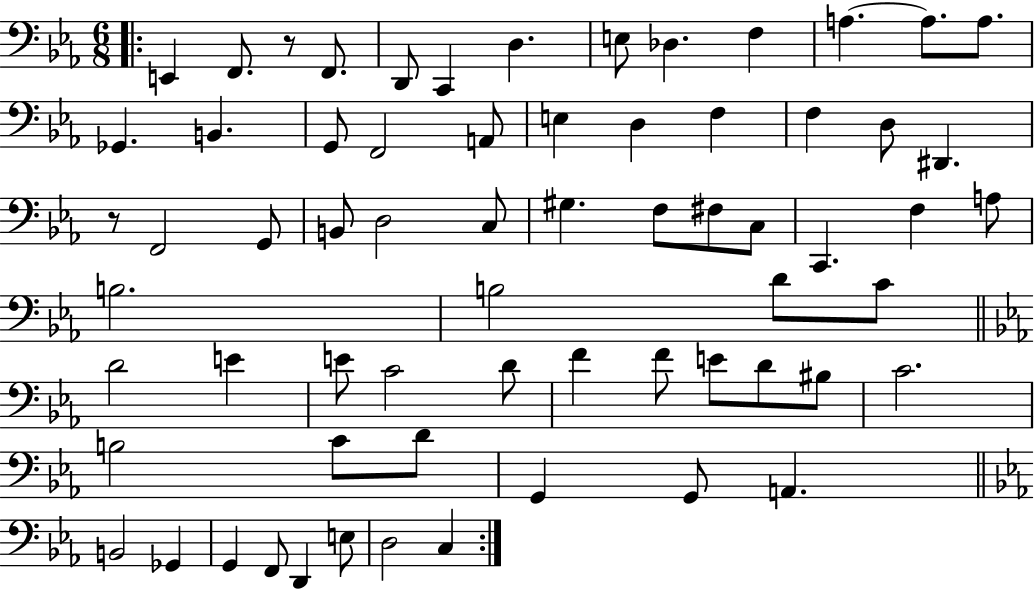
{
  \clef bass
  \numericTimeSignature
  \time 6/8
  \key ees \major
  \repeat volta 2 { \bar ".|:" e,4 f,8. r8 f,8. | d,8 c,4 d4. | e8 des4. f4 | a4.~ a8. a8. | \break ges,4. b,4. | g,8 f,2 a,8 | e4 d4 f4 | f4 d8 dis,4. | \break r8 f,2 g,8 | b,8 d2 c8 | gis4. f8 fis8 c8 | c,4. f4 a8 | \break b2. | b2 d'8 c'8 | \bar "||" \break \key c \minor d'2 e'4 | e'8 c'2 d'8 | f'4 f'8 e'8 d'8 bis8 | c'2. | \break b2 c'8 d'8 | g,4 g,8 a,4. | \bar "||" \break \key ees \major b,2 ges,4 | g,4 f,8 d,4 e8 | d2 c4 | }
}